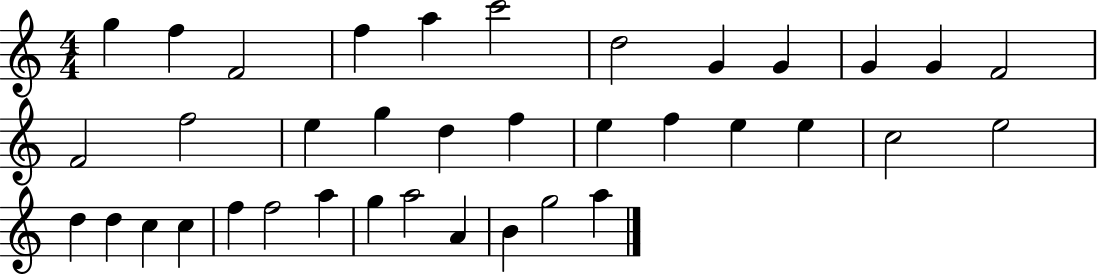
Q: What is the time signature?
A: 4/4